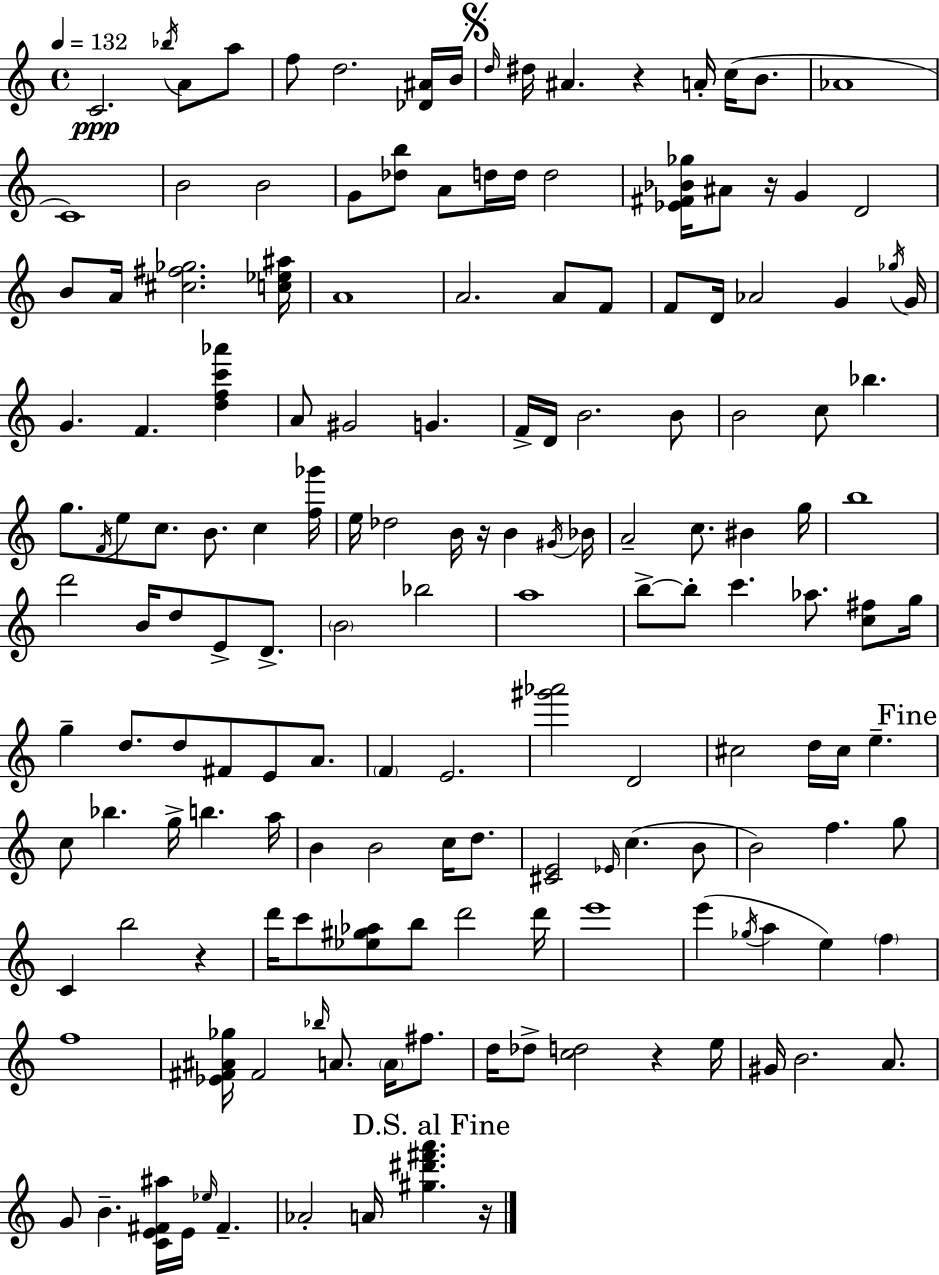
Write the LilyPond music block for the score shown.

{
  \clef treble
  \time 4/4
  \defaultTimeSignature
  \key a \minor
  \tempo 4 = 132
  c'2.\ppp \acciaccatura { bes''16 } a'8 a''8 | f''8 d''2. <des' ais'>16 b'16 | \mark \markup { \musicglyph "scripts.segno" } \grace { d''16 } dis''16 ais'4. r4 a'16-. c''16( b'8. | aes'1 | \break c'1) | b'2 b'2 | g'8 <des'' b''>8 a'8 d''16 d''16 d''2 | <ees' fis' bes' ges''>16 ais'8 r16 g'4 d'2 | \break b'8 a'16 <cis'' fis'' ges''>2. <c'' ees'' ais''>16 | a'1 | a'2. a'8 f'8 | f'8 d'16 aes'2 g'4 \acciaccatura { ges''16 } g'16 | \break g'4. f'4. <d'' f'' c''' aes'''>4 | a'8 gis'2 g'4. | f'16-> d'16 b'2. b'8 | b'2 c''8 bes''4. | \break g''8. \acciaccatura { f'16 } e''8 c''8. b'8. c''4 <f'' ges'''>16 | e''16 des''2 b'16 r16 b'4 \acciaccatura { gis'16 } bes'16 | a'2-- c''8. bis'4 g''16 | b''1 | \break d'''2 b'16 d''8 e'8-> d'8.-> | \parenthesize b'2 bes''2 | a''1 | b''8->~ b''8-. c'''4. aes''8. <c'' fis''>8 g''16 | \break g''4-- d''8. d''8 fis'8 e'8 a'8. | \parenthesize f'4 e'2. | <gis''' aes'''>2 d'2 | cis''2 d''16 cis''16 e''4.-- | \break \once \override Score.RehearsalMark.break-visibility = #begin-of-line-invisible \once \override Score.RehearsalMark.self-alignment-X = #RIGHT \mark "Fine" c''8 bes''4. g''16-> b''4. a''16 | b'4 b'2 c''16 d''8. | <cis' e'>2 \grace { ees'16 }( c''4. b'8 | b'2) f''4. g''8 | \break c'4 b''2 r4 | d'''16 c'''8 <ees'' gis'' aes''>8 b''8 d'''2 d'''16 | e'''1 | e'''4( \acciaccatura { ges''16 } a''4 e''4) \parenthesize f''4 | \break f''1 | <ees' fis' ais' ges''>16 fis'2 \grace { bes''16 } a'8. \parenthesize a'16 fis''8. | d''16 des''8-> <c'' d''>2 r4 e''16 | gis'16 b'2. a'8. | \break g'8 b'4.-- <c' e' fis' ais''>16 e'16 \grace { ees''16 } fis'4.-- | aes'2-. a'16 <gis'' dis''' fis''' a'''>4. r16 | \once \override Score.RehearsalMark.break-visibility = #begin-of-line-invisible \once \override Score.RehearsalMark.self-alignment-X = #RIGHT \mark "D.S. al Fine" \bar "|."
}